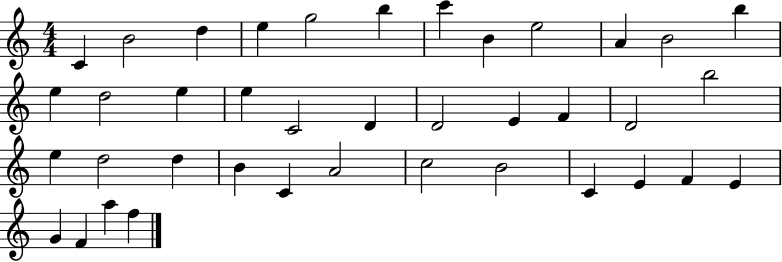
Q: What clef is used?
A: treble